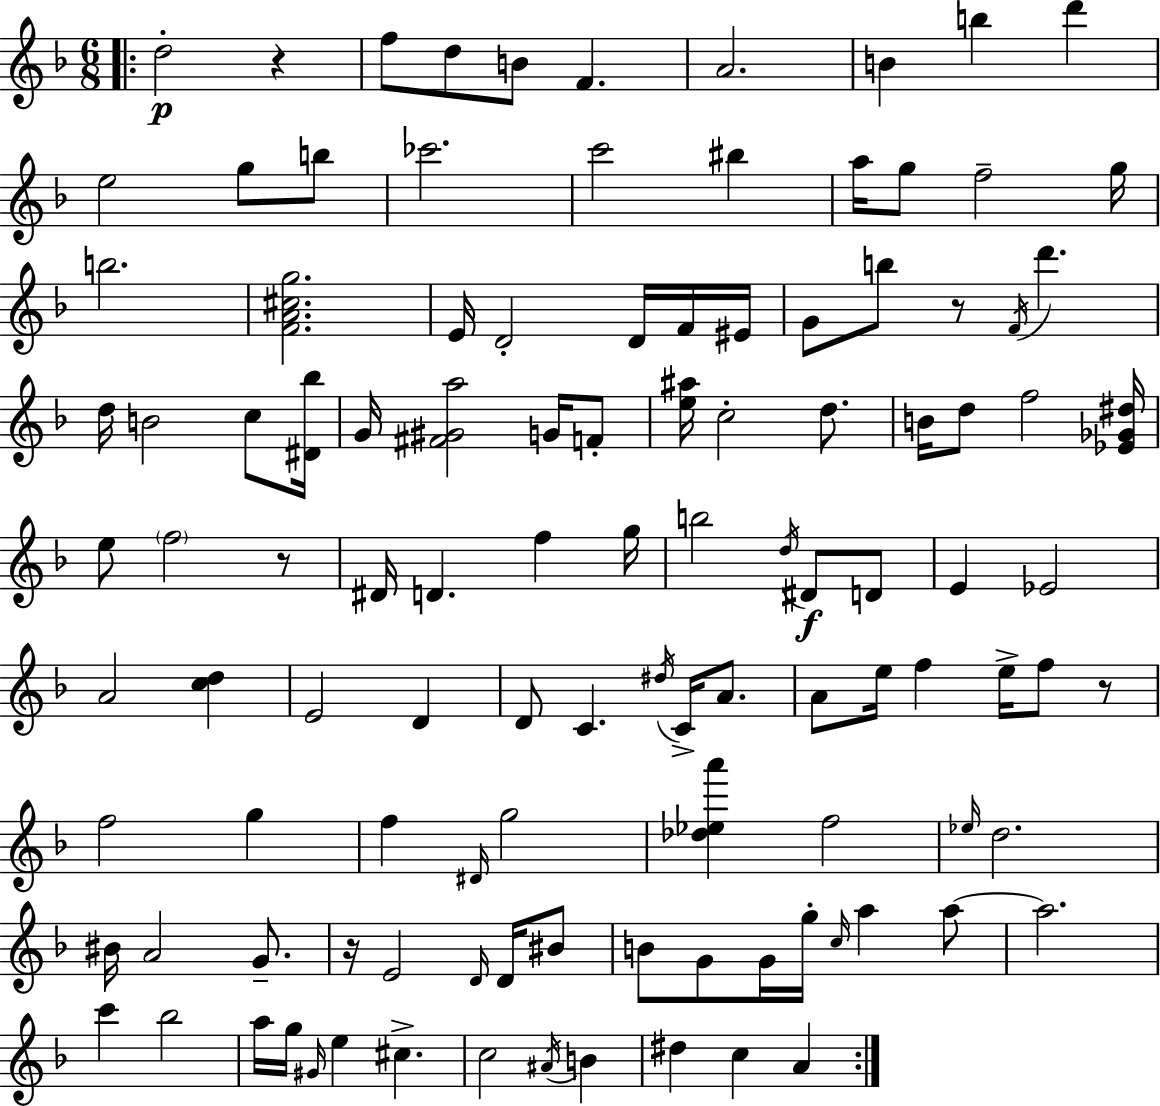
D5/h R/q F5/e D5/e B4/e F4/q. A4/h. B4/q B5/q D6/q E5/h G5/e B5/e Cb6/h. C6/h B#5/q A5/s G5/e F5/h G5/s B5/h. [F4,A4,C#5,G5]/h. E4/s D4/h D4/s F4/s E#4/s G4/e B5/e R/e {F4/s} D6/q. D5/s B4/h C5/e [D#4,Bb5]/s G4/s [F#4,G#4,A5]/h G4/s F4/e [E5,A#5]/s C5/h D5/e. B4/s D5/e F5/h [Eb4,Gb4,D#5]/s E5/e F5/h R/e D#4/s D4/q. F5/q G5/s B5/h {D5/s} D#4/e D4/e E4/q Eb4/h A4/h [C5,D5]/q E4/h D4/q D4/e C4/q. {D#5/s} C4/s A4/e. A4/e E5/s F5/q E5/s F5/e R/e F5/h G5/q F5/q {D#4/s} G5/h [Db5,Eb5,A6]/q F5/h {Eb5/s} D5/h. B#4/s A4/h G4/e. R/s E4/h {D4/s} D4/s B#4/e B4/e G4/e G4/s G5/s {C5/s} A5/q A5/e A5/h. C6/q Bb5/h A5/s G5/s {G#4/s} E5/q C#5/q. C5/h {A#4/s} B4/q D#5/q C5/q A4/q